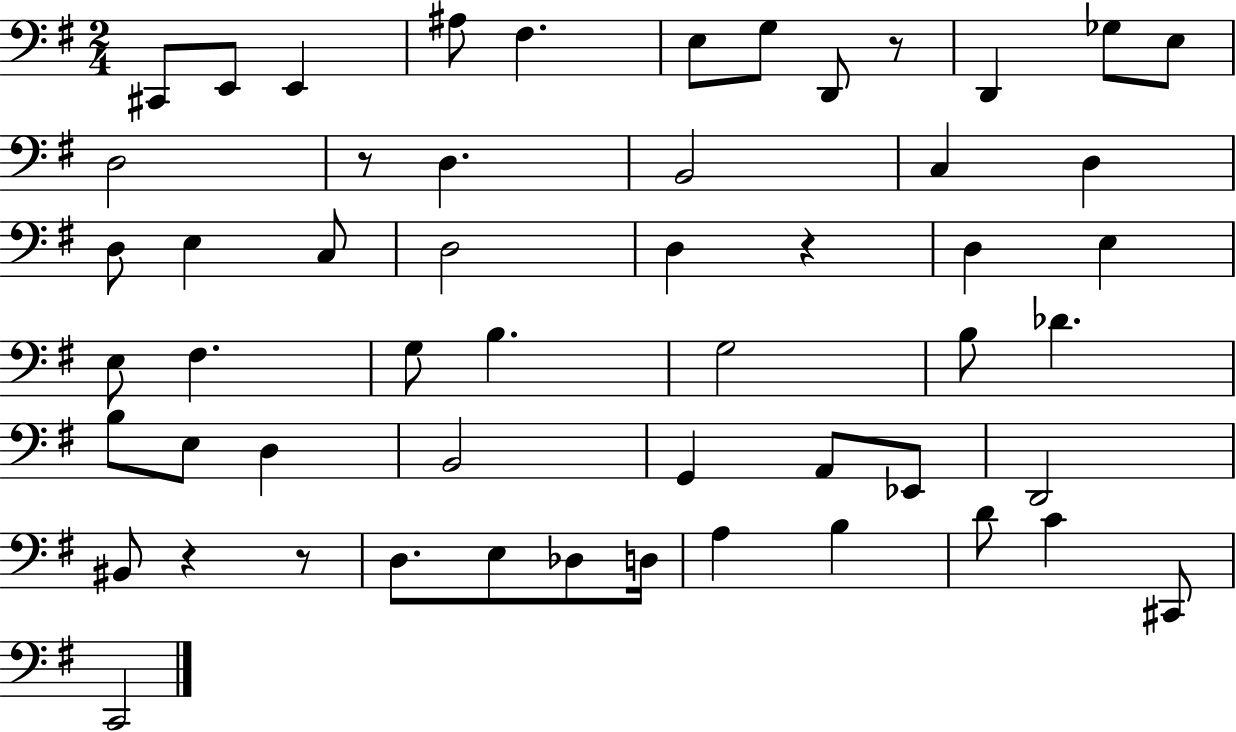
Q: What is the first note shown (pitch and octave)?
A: C#2